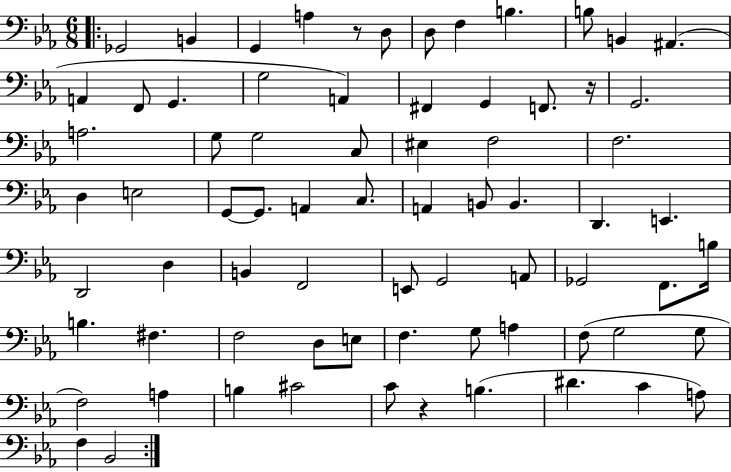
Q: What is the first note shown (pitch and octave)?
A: Gb2